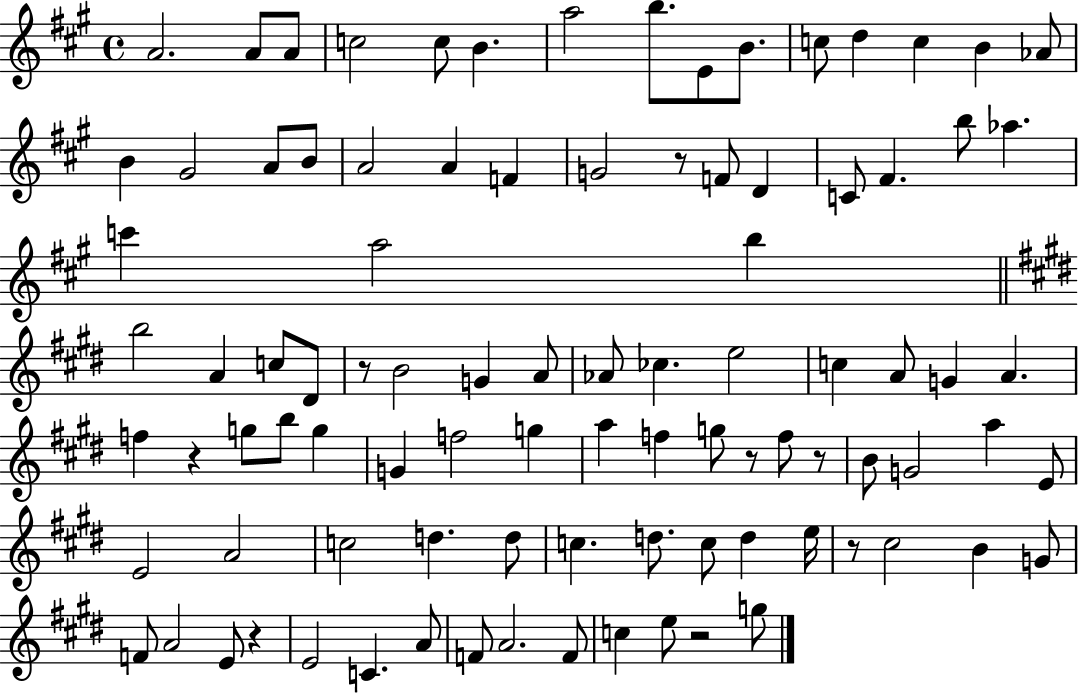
A4/h. A4/e A4/e C5/h C5/e B4/q. A5/h B5/e. E4/e B4/e. C5/e D5/q C5/q B4/q Ab4/e B4/q G#4/h A4/e B4/e A4/h A4/q F4/q G4/h R/e F4/e D4/q C4/e F#4/q. B5/e Ab5/q. C6/q A5/h B5/q B5/h A4/q C5/e D#4/e R/e B4/h G4/q A4/e Ab4/e Cb5/q. E5/h C5/q A4/e G4/q A4/q. F5/q R/q G5/e B5/e G5/q G4/q F5/h G5/q A5/q F5/q G5/e R/e F5/e R/e B4/e G4/h A5/q E4/e E4/h A4/h C5/h D5/q. D5/e C5/q. D5/e. C5/e D5/q E5/s R/e C#5/h B4/q G4/e F4/e A4/h E4/e R/q E4/h C4/q. A4/e F4/e A4/h. F4/e C5/q E5/e R/h G5/e